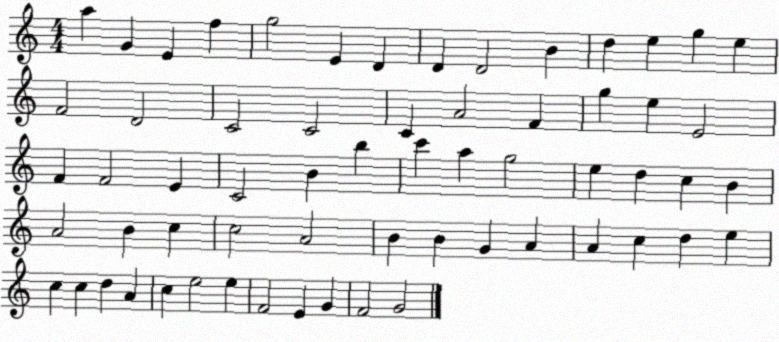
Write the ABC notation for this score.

X:1
T:
M:4/4
L:1/8
K:C
a2 G2 E2 f2 | g4 E2 D2 | D2 D4 B2 | d2 e2 g2 e2 |
F4 D4 | C4 C4 | C2 A4 F2 | g2 e2 E4 |
F2 F4 E2 | C4 B2 b2 | c'2 a2 g4 | e2 d2 c2 B2 |
A4 B2 c2 | c4 A4 | B2 B2 G2 A2 | A2 c2 d2 e2 |
c2 c2 d2 A2 | c2 e4 e2 | F4 E2 G2 | F4 G4 |]